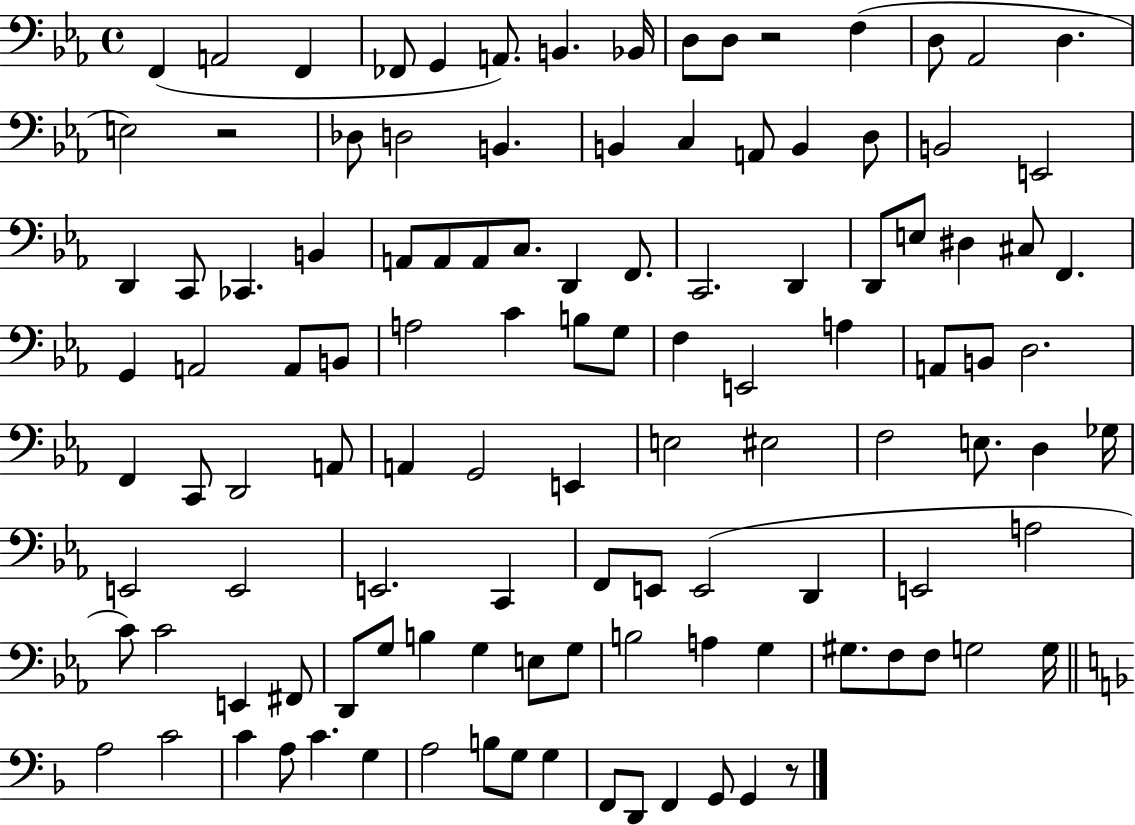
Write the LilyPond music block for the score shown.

{
  \clef bass
  \time 4/4
  \defaultTimeSignature
  \key ees \major
  f,4( a,2 f,4 | fes,8 g,4 a,8.) b,4. bes,16 | d8 d8 r2 f4( | d8 aes,2 d4. | \break e2) r2 | des8 d2 b,4. | b,4 c4 a,8 b,4 d8 | b,2 e,2 | \break d,4 c,8 ces,4. b,4 | a,8 a,8 a,8 c8. d,4 f,8. | c,2. d,4 | d,8 e8 dis4 cis8 f,4. | \break g,4 a,2 a,8 b,8 | a2 c'4 b8 g8 | f4 e,2 a4 | a,8 b,8 d2. | \break f,4 c,8 d,2 a,8 | a,4 g,2 e,4 | e2 eis2 | f2 e8. d4 ges16 | \break e,2 e,2 | e,2. c,4 | f,8 e,8 e,2( d,4 | e,2 a2 | \break c'8) c'2 e,4 fis,8 | d,8 g8 b4 g4 e8 g8 | b2 a4 g4 | gis8. f8 f8 g2 g16 | \break \bar "||" \break \key f \major a2 c'2 | c'4 a8 c'4. g4 | a2 b8 g8 g4 | f,8 d,8 f,4 g,8 g,4 r8 | \break \bar "|."
}